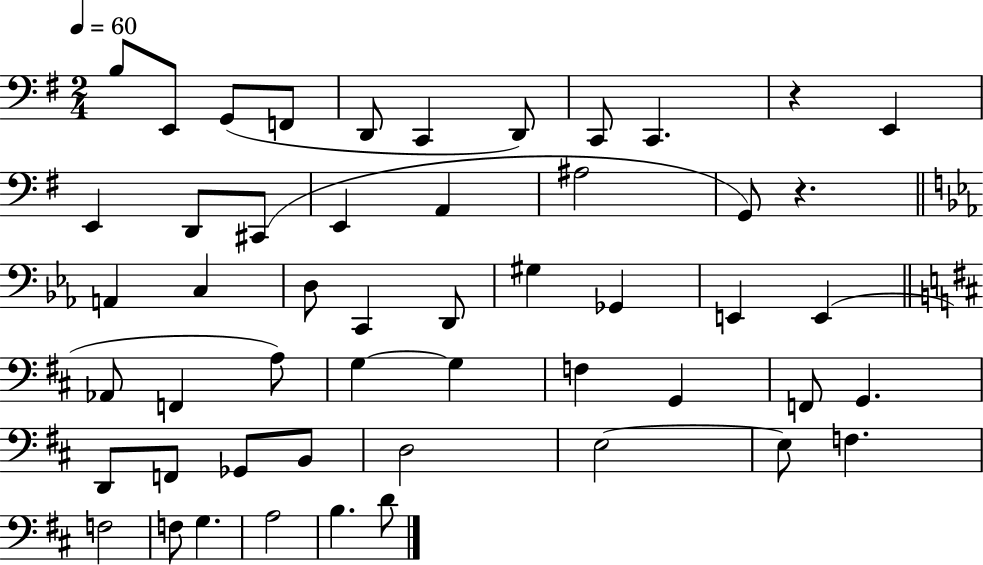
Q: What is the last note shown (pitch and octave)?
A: D4